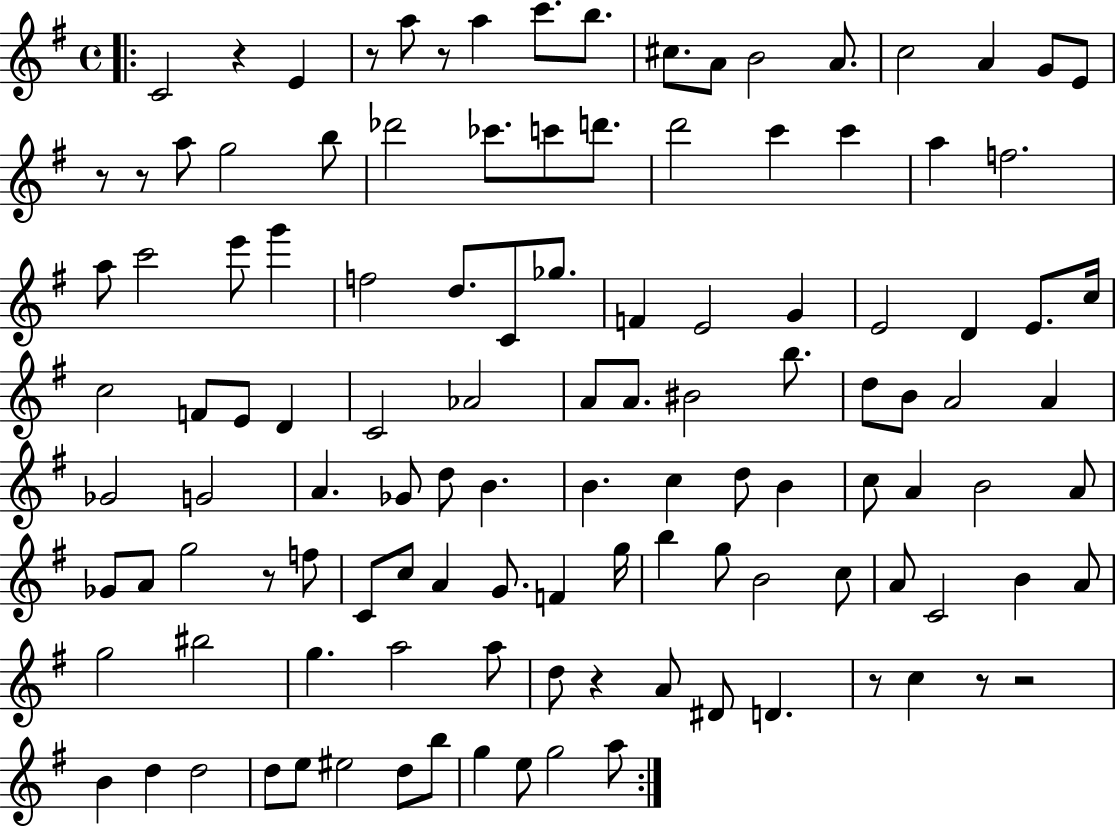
X:1
T:
M:C
L:1/8
K:G
|: C4 z2 E2 | z a z a2 c'3/2 b3/2 | ^c3/2 A B4 A3/2 | c4 A2 G E |
z z a g4 b | _d'4 _c'3/2 =c' =d'3/2 | d'4 c'2 c'2 | a2 =f6 |
a c'4 e' g'2 | =f4 d3/2 C _g3/2 | =F2 E4 G2 | E4 D2 E3/2 c/2 |
c4 =F E D2 | C4 _A4 | A A3/2 ^B4 =b3/2 | d B A4 A2 |
_G4 =G4 | A3 _G d B3 | B3 c2 d B2 | c A2 B4 A |
_G A =g4 z =f | C c A2 G3/2 =F2 g/2 | b2 g B4 c | A C4 B2 A |
g4 ^b4 | g3 a4 a | d z2 A ^D =D3 | z c2 z z4 |
B2 d2 d4 | d e ^e4 d b | g2 e g4 a :|